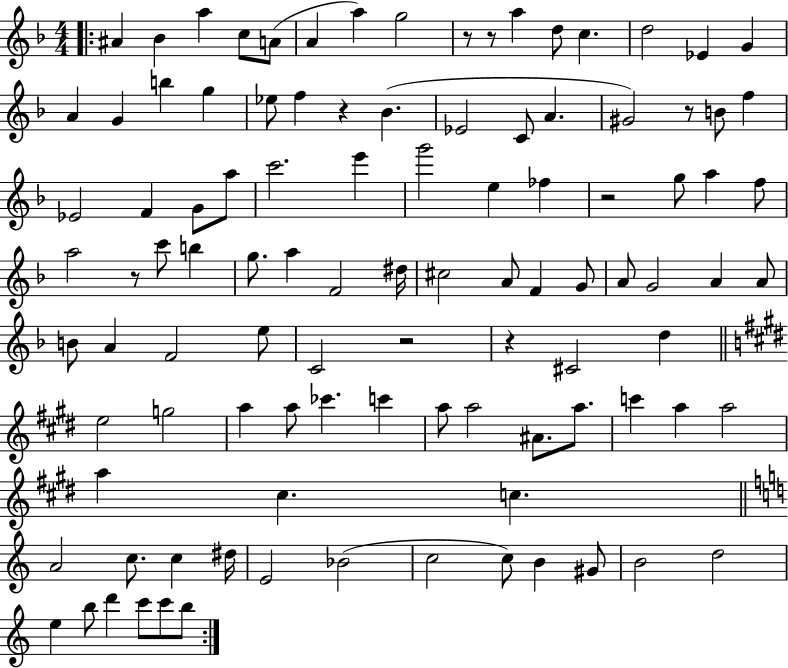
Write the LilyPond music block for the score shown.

{
  \clef treble
  \numericTimeSignature
  \time 4/4
  \key f \major
  \repeat volta 2 { \bar ".|:" ais'4 bes'4 a''4 c''8 a'8( | a'4 a''4) g''2 | r8 r8 a''4 d''8 c''4. | d''2 ees'4 g'4 | \break a'4 g'4 b''4 g''4 | ees''8 f''4 r4 bes'4.( | ees'2 c'8 a'4. | gis'2) r8 b'8 f''4 | \break ees'2 f'4 g'8 a''8 | c'''2. e'''4 | g'''2 e''4 fes''4 | r2 g''8 a''4 f''8 | \break a''2 r8 c'''8 b''4 | g''8. a''4 f'2 dis''16 | cis''2 a'8 f'4 g'8 | a'8 g'2 a'4 a'8 | \break b'8 a'4 f'2 e''8 | c'2 r2 | r4 cis'2 d''4 | \bar "||" \break \key e \major e''2 g''2 | a''4 a''8 ces'''4. c'''4 | a''8 a''2 ais'8. a''8. | c'''4 a''4 a''2 | \break a''4 cis''4. c''4. | \bar "||" \break \key c \major a'2 c''8. c''4 dis''16 | e'2 bes'2( | c''2 c''8) b'4 gis'8 | b'2 d''2 | \break e''4 b''8 d'''4 c'''8 c'''8 b''8 | }
}